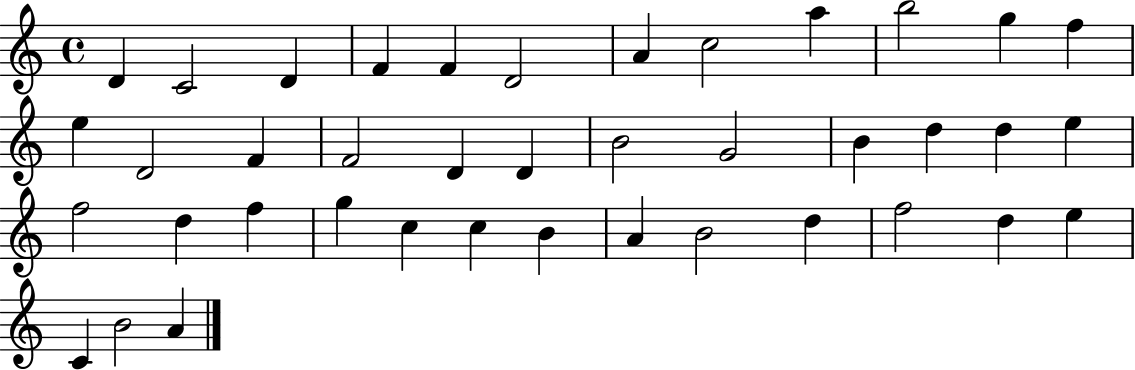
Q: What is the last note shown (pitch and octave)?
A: A4